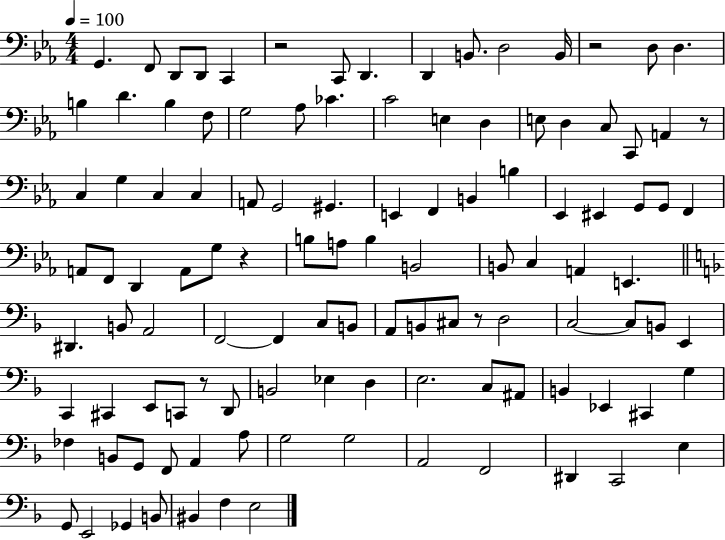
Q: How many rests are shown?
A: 6